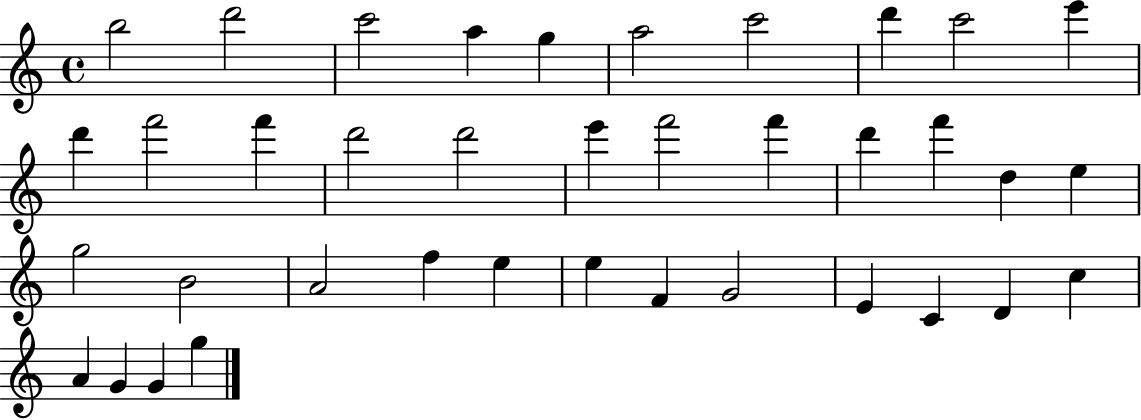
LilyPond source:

{
  \clef treble
  \time 4/4
  \defaultTimeSignature
  \key c \major
  b''2 d'''2 | c'''2 a''4 g''4 | a''2 c'''2 | d'''4 c'''2 e'''4 | \break d'''4 f'''2 f'''4 | d'''2 d'''2 | e'''4 f'''2 f'''4 | d'''4 f'''4 d''4 e''4 | \break g''2 b'2 | a'2 f''4 e''4 | e''4 f'4 g'2 | e'4 c'4 d'4 c''4 | \break a'4 g'4 g'4 g''4 | \bar "|."
}